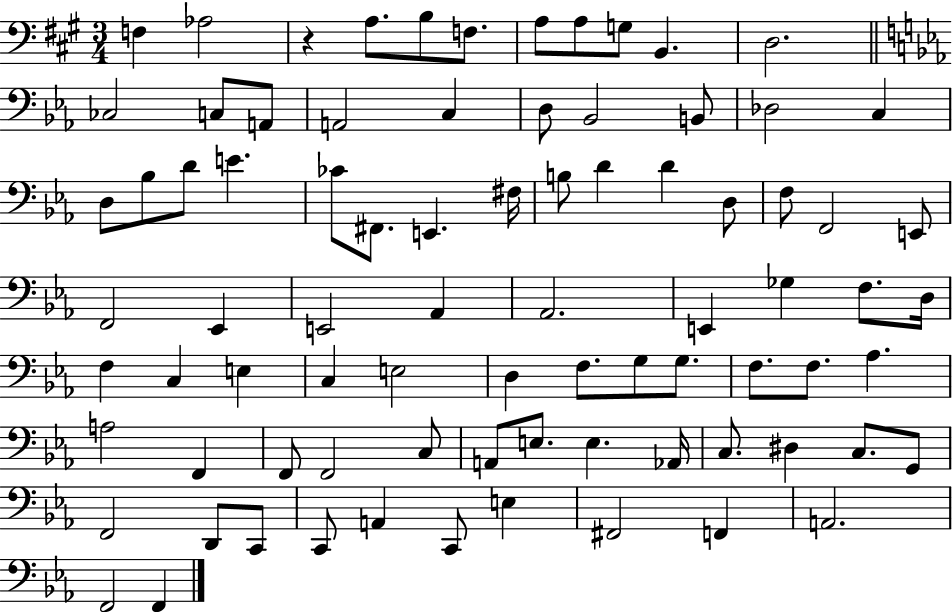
F3/q Ab3/h R/q A3/e. B3/e F3/e. A3/e A3/e G3/e B2/q. D3/h. Cb3/h C3/e A2/e A2/h C3/q D3/e Bb2/h B2/e Db3/h C3/q D3/e Bb3/e D4/e E4/q. Cb4/e F#2/e. E2/q. F#3/s B3/e D4/q D4/q D3/e F3/e F2/h E2/e F2/h Eb2/q E2/h Ab2/q Ab2/h. E2/q Gb3/q F3/e. D3/s F3/q C3/q E3/q C3/q E3/h D3/q F3/e. G3/e G3/e. F3/e. F3/e. Ab3/q. A3/h F2/q F2/e F2/h C3/e A2/e E3/e. E3/q. Ab2/s C3/e. D#3/q C3/e. G2/e F2/h D2/e C2/e C2/e A2/q C2/e E3/q F#2/h F2/q A2/h. F2/h F2/q